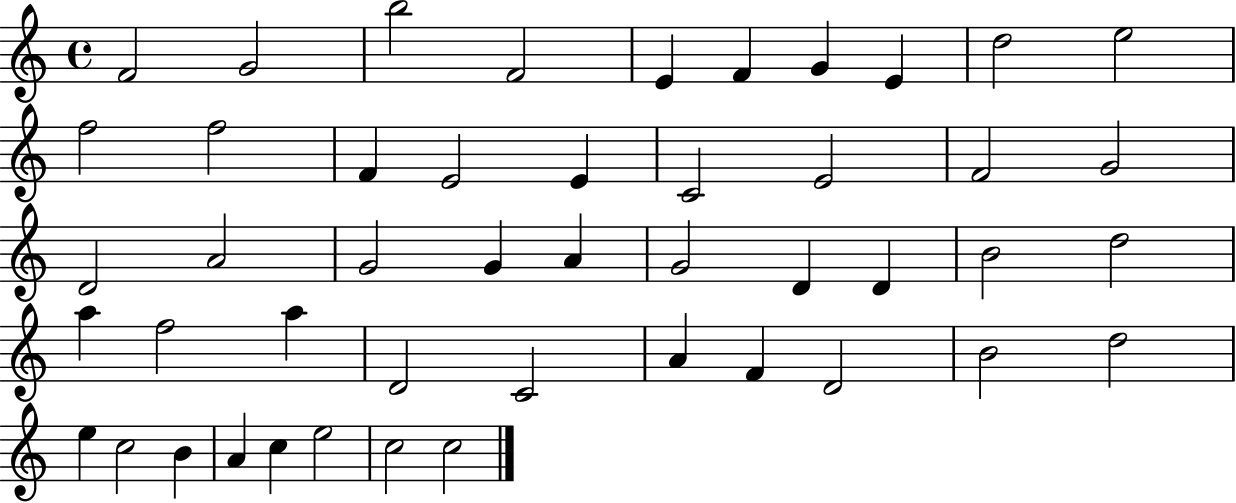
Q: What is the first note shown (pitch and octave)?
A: F4